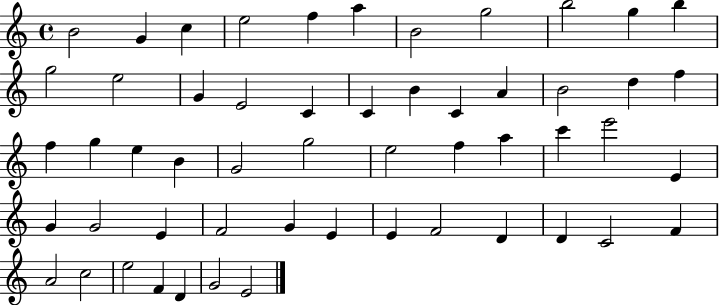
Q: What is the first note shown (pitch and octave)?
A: B4